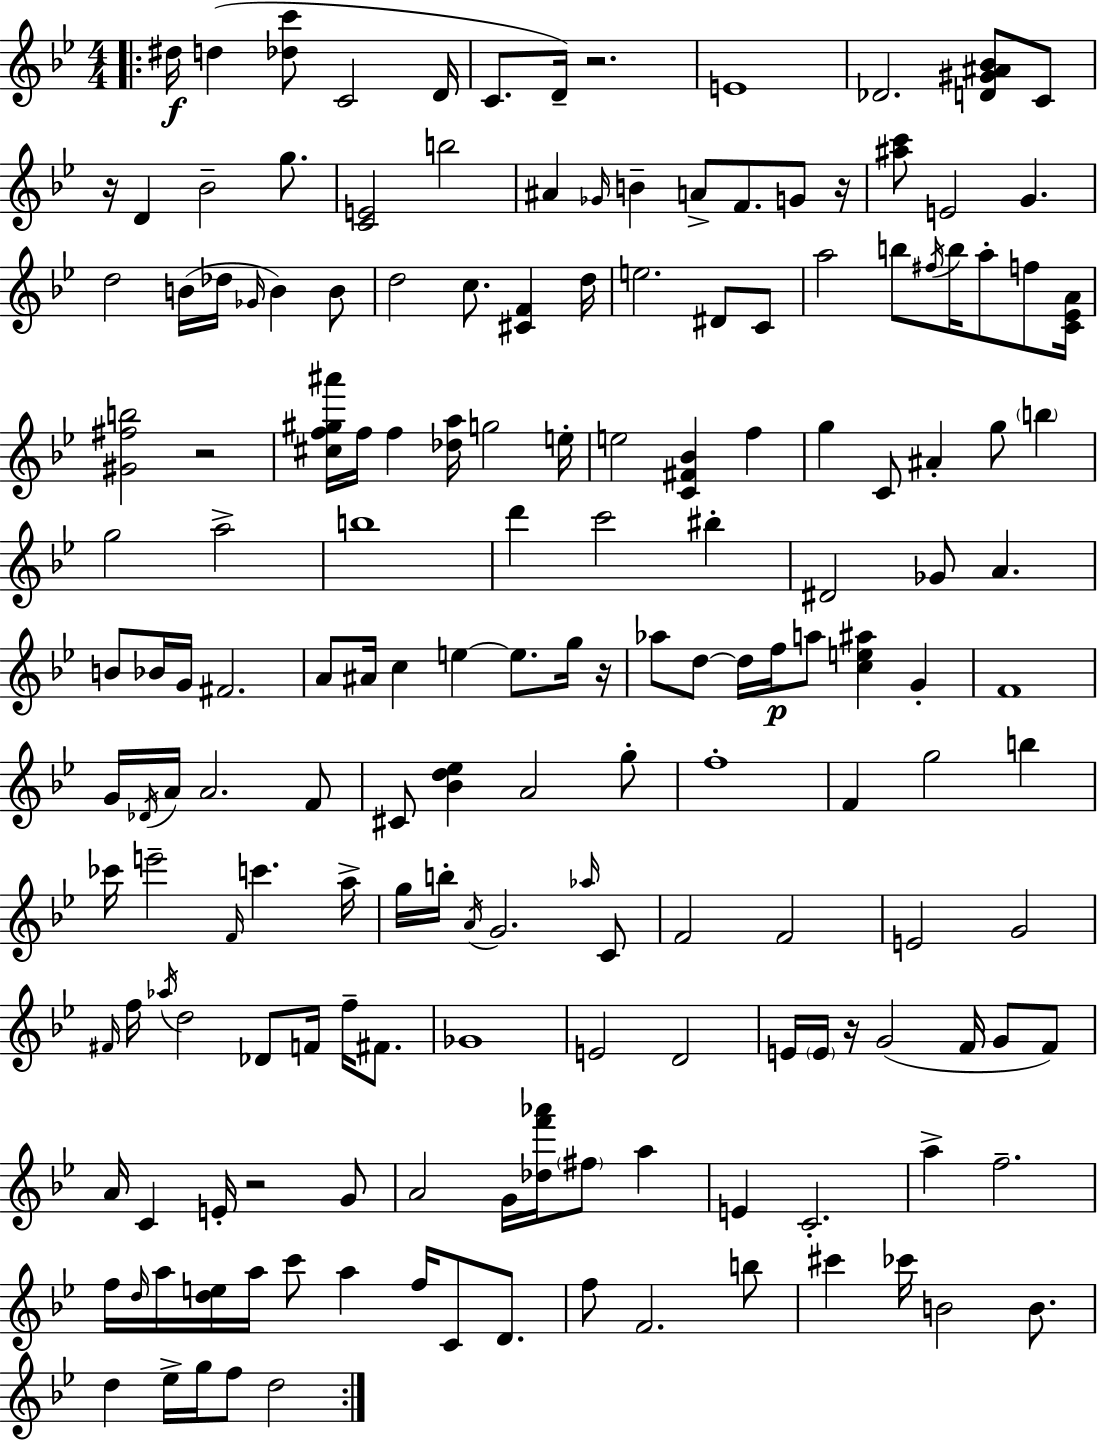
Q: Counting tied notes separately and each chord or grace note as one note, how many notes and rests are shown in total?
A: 174